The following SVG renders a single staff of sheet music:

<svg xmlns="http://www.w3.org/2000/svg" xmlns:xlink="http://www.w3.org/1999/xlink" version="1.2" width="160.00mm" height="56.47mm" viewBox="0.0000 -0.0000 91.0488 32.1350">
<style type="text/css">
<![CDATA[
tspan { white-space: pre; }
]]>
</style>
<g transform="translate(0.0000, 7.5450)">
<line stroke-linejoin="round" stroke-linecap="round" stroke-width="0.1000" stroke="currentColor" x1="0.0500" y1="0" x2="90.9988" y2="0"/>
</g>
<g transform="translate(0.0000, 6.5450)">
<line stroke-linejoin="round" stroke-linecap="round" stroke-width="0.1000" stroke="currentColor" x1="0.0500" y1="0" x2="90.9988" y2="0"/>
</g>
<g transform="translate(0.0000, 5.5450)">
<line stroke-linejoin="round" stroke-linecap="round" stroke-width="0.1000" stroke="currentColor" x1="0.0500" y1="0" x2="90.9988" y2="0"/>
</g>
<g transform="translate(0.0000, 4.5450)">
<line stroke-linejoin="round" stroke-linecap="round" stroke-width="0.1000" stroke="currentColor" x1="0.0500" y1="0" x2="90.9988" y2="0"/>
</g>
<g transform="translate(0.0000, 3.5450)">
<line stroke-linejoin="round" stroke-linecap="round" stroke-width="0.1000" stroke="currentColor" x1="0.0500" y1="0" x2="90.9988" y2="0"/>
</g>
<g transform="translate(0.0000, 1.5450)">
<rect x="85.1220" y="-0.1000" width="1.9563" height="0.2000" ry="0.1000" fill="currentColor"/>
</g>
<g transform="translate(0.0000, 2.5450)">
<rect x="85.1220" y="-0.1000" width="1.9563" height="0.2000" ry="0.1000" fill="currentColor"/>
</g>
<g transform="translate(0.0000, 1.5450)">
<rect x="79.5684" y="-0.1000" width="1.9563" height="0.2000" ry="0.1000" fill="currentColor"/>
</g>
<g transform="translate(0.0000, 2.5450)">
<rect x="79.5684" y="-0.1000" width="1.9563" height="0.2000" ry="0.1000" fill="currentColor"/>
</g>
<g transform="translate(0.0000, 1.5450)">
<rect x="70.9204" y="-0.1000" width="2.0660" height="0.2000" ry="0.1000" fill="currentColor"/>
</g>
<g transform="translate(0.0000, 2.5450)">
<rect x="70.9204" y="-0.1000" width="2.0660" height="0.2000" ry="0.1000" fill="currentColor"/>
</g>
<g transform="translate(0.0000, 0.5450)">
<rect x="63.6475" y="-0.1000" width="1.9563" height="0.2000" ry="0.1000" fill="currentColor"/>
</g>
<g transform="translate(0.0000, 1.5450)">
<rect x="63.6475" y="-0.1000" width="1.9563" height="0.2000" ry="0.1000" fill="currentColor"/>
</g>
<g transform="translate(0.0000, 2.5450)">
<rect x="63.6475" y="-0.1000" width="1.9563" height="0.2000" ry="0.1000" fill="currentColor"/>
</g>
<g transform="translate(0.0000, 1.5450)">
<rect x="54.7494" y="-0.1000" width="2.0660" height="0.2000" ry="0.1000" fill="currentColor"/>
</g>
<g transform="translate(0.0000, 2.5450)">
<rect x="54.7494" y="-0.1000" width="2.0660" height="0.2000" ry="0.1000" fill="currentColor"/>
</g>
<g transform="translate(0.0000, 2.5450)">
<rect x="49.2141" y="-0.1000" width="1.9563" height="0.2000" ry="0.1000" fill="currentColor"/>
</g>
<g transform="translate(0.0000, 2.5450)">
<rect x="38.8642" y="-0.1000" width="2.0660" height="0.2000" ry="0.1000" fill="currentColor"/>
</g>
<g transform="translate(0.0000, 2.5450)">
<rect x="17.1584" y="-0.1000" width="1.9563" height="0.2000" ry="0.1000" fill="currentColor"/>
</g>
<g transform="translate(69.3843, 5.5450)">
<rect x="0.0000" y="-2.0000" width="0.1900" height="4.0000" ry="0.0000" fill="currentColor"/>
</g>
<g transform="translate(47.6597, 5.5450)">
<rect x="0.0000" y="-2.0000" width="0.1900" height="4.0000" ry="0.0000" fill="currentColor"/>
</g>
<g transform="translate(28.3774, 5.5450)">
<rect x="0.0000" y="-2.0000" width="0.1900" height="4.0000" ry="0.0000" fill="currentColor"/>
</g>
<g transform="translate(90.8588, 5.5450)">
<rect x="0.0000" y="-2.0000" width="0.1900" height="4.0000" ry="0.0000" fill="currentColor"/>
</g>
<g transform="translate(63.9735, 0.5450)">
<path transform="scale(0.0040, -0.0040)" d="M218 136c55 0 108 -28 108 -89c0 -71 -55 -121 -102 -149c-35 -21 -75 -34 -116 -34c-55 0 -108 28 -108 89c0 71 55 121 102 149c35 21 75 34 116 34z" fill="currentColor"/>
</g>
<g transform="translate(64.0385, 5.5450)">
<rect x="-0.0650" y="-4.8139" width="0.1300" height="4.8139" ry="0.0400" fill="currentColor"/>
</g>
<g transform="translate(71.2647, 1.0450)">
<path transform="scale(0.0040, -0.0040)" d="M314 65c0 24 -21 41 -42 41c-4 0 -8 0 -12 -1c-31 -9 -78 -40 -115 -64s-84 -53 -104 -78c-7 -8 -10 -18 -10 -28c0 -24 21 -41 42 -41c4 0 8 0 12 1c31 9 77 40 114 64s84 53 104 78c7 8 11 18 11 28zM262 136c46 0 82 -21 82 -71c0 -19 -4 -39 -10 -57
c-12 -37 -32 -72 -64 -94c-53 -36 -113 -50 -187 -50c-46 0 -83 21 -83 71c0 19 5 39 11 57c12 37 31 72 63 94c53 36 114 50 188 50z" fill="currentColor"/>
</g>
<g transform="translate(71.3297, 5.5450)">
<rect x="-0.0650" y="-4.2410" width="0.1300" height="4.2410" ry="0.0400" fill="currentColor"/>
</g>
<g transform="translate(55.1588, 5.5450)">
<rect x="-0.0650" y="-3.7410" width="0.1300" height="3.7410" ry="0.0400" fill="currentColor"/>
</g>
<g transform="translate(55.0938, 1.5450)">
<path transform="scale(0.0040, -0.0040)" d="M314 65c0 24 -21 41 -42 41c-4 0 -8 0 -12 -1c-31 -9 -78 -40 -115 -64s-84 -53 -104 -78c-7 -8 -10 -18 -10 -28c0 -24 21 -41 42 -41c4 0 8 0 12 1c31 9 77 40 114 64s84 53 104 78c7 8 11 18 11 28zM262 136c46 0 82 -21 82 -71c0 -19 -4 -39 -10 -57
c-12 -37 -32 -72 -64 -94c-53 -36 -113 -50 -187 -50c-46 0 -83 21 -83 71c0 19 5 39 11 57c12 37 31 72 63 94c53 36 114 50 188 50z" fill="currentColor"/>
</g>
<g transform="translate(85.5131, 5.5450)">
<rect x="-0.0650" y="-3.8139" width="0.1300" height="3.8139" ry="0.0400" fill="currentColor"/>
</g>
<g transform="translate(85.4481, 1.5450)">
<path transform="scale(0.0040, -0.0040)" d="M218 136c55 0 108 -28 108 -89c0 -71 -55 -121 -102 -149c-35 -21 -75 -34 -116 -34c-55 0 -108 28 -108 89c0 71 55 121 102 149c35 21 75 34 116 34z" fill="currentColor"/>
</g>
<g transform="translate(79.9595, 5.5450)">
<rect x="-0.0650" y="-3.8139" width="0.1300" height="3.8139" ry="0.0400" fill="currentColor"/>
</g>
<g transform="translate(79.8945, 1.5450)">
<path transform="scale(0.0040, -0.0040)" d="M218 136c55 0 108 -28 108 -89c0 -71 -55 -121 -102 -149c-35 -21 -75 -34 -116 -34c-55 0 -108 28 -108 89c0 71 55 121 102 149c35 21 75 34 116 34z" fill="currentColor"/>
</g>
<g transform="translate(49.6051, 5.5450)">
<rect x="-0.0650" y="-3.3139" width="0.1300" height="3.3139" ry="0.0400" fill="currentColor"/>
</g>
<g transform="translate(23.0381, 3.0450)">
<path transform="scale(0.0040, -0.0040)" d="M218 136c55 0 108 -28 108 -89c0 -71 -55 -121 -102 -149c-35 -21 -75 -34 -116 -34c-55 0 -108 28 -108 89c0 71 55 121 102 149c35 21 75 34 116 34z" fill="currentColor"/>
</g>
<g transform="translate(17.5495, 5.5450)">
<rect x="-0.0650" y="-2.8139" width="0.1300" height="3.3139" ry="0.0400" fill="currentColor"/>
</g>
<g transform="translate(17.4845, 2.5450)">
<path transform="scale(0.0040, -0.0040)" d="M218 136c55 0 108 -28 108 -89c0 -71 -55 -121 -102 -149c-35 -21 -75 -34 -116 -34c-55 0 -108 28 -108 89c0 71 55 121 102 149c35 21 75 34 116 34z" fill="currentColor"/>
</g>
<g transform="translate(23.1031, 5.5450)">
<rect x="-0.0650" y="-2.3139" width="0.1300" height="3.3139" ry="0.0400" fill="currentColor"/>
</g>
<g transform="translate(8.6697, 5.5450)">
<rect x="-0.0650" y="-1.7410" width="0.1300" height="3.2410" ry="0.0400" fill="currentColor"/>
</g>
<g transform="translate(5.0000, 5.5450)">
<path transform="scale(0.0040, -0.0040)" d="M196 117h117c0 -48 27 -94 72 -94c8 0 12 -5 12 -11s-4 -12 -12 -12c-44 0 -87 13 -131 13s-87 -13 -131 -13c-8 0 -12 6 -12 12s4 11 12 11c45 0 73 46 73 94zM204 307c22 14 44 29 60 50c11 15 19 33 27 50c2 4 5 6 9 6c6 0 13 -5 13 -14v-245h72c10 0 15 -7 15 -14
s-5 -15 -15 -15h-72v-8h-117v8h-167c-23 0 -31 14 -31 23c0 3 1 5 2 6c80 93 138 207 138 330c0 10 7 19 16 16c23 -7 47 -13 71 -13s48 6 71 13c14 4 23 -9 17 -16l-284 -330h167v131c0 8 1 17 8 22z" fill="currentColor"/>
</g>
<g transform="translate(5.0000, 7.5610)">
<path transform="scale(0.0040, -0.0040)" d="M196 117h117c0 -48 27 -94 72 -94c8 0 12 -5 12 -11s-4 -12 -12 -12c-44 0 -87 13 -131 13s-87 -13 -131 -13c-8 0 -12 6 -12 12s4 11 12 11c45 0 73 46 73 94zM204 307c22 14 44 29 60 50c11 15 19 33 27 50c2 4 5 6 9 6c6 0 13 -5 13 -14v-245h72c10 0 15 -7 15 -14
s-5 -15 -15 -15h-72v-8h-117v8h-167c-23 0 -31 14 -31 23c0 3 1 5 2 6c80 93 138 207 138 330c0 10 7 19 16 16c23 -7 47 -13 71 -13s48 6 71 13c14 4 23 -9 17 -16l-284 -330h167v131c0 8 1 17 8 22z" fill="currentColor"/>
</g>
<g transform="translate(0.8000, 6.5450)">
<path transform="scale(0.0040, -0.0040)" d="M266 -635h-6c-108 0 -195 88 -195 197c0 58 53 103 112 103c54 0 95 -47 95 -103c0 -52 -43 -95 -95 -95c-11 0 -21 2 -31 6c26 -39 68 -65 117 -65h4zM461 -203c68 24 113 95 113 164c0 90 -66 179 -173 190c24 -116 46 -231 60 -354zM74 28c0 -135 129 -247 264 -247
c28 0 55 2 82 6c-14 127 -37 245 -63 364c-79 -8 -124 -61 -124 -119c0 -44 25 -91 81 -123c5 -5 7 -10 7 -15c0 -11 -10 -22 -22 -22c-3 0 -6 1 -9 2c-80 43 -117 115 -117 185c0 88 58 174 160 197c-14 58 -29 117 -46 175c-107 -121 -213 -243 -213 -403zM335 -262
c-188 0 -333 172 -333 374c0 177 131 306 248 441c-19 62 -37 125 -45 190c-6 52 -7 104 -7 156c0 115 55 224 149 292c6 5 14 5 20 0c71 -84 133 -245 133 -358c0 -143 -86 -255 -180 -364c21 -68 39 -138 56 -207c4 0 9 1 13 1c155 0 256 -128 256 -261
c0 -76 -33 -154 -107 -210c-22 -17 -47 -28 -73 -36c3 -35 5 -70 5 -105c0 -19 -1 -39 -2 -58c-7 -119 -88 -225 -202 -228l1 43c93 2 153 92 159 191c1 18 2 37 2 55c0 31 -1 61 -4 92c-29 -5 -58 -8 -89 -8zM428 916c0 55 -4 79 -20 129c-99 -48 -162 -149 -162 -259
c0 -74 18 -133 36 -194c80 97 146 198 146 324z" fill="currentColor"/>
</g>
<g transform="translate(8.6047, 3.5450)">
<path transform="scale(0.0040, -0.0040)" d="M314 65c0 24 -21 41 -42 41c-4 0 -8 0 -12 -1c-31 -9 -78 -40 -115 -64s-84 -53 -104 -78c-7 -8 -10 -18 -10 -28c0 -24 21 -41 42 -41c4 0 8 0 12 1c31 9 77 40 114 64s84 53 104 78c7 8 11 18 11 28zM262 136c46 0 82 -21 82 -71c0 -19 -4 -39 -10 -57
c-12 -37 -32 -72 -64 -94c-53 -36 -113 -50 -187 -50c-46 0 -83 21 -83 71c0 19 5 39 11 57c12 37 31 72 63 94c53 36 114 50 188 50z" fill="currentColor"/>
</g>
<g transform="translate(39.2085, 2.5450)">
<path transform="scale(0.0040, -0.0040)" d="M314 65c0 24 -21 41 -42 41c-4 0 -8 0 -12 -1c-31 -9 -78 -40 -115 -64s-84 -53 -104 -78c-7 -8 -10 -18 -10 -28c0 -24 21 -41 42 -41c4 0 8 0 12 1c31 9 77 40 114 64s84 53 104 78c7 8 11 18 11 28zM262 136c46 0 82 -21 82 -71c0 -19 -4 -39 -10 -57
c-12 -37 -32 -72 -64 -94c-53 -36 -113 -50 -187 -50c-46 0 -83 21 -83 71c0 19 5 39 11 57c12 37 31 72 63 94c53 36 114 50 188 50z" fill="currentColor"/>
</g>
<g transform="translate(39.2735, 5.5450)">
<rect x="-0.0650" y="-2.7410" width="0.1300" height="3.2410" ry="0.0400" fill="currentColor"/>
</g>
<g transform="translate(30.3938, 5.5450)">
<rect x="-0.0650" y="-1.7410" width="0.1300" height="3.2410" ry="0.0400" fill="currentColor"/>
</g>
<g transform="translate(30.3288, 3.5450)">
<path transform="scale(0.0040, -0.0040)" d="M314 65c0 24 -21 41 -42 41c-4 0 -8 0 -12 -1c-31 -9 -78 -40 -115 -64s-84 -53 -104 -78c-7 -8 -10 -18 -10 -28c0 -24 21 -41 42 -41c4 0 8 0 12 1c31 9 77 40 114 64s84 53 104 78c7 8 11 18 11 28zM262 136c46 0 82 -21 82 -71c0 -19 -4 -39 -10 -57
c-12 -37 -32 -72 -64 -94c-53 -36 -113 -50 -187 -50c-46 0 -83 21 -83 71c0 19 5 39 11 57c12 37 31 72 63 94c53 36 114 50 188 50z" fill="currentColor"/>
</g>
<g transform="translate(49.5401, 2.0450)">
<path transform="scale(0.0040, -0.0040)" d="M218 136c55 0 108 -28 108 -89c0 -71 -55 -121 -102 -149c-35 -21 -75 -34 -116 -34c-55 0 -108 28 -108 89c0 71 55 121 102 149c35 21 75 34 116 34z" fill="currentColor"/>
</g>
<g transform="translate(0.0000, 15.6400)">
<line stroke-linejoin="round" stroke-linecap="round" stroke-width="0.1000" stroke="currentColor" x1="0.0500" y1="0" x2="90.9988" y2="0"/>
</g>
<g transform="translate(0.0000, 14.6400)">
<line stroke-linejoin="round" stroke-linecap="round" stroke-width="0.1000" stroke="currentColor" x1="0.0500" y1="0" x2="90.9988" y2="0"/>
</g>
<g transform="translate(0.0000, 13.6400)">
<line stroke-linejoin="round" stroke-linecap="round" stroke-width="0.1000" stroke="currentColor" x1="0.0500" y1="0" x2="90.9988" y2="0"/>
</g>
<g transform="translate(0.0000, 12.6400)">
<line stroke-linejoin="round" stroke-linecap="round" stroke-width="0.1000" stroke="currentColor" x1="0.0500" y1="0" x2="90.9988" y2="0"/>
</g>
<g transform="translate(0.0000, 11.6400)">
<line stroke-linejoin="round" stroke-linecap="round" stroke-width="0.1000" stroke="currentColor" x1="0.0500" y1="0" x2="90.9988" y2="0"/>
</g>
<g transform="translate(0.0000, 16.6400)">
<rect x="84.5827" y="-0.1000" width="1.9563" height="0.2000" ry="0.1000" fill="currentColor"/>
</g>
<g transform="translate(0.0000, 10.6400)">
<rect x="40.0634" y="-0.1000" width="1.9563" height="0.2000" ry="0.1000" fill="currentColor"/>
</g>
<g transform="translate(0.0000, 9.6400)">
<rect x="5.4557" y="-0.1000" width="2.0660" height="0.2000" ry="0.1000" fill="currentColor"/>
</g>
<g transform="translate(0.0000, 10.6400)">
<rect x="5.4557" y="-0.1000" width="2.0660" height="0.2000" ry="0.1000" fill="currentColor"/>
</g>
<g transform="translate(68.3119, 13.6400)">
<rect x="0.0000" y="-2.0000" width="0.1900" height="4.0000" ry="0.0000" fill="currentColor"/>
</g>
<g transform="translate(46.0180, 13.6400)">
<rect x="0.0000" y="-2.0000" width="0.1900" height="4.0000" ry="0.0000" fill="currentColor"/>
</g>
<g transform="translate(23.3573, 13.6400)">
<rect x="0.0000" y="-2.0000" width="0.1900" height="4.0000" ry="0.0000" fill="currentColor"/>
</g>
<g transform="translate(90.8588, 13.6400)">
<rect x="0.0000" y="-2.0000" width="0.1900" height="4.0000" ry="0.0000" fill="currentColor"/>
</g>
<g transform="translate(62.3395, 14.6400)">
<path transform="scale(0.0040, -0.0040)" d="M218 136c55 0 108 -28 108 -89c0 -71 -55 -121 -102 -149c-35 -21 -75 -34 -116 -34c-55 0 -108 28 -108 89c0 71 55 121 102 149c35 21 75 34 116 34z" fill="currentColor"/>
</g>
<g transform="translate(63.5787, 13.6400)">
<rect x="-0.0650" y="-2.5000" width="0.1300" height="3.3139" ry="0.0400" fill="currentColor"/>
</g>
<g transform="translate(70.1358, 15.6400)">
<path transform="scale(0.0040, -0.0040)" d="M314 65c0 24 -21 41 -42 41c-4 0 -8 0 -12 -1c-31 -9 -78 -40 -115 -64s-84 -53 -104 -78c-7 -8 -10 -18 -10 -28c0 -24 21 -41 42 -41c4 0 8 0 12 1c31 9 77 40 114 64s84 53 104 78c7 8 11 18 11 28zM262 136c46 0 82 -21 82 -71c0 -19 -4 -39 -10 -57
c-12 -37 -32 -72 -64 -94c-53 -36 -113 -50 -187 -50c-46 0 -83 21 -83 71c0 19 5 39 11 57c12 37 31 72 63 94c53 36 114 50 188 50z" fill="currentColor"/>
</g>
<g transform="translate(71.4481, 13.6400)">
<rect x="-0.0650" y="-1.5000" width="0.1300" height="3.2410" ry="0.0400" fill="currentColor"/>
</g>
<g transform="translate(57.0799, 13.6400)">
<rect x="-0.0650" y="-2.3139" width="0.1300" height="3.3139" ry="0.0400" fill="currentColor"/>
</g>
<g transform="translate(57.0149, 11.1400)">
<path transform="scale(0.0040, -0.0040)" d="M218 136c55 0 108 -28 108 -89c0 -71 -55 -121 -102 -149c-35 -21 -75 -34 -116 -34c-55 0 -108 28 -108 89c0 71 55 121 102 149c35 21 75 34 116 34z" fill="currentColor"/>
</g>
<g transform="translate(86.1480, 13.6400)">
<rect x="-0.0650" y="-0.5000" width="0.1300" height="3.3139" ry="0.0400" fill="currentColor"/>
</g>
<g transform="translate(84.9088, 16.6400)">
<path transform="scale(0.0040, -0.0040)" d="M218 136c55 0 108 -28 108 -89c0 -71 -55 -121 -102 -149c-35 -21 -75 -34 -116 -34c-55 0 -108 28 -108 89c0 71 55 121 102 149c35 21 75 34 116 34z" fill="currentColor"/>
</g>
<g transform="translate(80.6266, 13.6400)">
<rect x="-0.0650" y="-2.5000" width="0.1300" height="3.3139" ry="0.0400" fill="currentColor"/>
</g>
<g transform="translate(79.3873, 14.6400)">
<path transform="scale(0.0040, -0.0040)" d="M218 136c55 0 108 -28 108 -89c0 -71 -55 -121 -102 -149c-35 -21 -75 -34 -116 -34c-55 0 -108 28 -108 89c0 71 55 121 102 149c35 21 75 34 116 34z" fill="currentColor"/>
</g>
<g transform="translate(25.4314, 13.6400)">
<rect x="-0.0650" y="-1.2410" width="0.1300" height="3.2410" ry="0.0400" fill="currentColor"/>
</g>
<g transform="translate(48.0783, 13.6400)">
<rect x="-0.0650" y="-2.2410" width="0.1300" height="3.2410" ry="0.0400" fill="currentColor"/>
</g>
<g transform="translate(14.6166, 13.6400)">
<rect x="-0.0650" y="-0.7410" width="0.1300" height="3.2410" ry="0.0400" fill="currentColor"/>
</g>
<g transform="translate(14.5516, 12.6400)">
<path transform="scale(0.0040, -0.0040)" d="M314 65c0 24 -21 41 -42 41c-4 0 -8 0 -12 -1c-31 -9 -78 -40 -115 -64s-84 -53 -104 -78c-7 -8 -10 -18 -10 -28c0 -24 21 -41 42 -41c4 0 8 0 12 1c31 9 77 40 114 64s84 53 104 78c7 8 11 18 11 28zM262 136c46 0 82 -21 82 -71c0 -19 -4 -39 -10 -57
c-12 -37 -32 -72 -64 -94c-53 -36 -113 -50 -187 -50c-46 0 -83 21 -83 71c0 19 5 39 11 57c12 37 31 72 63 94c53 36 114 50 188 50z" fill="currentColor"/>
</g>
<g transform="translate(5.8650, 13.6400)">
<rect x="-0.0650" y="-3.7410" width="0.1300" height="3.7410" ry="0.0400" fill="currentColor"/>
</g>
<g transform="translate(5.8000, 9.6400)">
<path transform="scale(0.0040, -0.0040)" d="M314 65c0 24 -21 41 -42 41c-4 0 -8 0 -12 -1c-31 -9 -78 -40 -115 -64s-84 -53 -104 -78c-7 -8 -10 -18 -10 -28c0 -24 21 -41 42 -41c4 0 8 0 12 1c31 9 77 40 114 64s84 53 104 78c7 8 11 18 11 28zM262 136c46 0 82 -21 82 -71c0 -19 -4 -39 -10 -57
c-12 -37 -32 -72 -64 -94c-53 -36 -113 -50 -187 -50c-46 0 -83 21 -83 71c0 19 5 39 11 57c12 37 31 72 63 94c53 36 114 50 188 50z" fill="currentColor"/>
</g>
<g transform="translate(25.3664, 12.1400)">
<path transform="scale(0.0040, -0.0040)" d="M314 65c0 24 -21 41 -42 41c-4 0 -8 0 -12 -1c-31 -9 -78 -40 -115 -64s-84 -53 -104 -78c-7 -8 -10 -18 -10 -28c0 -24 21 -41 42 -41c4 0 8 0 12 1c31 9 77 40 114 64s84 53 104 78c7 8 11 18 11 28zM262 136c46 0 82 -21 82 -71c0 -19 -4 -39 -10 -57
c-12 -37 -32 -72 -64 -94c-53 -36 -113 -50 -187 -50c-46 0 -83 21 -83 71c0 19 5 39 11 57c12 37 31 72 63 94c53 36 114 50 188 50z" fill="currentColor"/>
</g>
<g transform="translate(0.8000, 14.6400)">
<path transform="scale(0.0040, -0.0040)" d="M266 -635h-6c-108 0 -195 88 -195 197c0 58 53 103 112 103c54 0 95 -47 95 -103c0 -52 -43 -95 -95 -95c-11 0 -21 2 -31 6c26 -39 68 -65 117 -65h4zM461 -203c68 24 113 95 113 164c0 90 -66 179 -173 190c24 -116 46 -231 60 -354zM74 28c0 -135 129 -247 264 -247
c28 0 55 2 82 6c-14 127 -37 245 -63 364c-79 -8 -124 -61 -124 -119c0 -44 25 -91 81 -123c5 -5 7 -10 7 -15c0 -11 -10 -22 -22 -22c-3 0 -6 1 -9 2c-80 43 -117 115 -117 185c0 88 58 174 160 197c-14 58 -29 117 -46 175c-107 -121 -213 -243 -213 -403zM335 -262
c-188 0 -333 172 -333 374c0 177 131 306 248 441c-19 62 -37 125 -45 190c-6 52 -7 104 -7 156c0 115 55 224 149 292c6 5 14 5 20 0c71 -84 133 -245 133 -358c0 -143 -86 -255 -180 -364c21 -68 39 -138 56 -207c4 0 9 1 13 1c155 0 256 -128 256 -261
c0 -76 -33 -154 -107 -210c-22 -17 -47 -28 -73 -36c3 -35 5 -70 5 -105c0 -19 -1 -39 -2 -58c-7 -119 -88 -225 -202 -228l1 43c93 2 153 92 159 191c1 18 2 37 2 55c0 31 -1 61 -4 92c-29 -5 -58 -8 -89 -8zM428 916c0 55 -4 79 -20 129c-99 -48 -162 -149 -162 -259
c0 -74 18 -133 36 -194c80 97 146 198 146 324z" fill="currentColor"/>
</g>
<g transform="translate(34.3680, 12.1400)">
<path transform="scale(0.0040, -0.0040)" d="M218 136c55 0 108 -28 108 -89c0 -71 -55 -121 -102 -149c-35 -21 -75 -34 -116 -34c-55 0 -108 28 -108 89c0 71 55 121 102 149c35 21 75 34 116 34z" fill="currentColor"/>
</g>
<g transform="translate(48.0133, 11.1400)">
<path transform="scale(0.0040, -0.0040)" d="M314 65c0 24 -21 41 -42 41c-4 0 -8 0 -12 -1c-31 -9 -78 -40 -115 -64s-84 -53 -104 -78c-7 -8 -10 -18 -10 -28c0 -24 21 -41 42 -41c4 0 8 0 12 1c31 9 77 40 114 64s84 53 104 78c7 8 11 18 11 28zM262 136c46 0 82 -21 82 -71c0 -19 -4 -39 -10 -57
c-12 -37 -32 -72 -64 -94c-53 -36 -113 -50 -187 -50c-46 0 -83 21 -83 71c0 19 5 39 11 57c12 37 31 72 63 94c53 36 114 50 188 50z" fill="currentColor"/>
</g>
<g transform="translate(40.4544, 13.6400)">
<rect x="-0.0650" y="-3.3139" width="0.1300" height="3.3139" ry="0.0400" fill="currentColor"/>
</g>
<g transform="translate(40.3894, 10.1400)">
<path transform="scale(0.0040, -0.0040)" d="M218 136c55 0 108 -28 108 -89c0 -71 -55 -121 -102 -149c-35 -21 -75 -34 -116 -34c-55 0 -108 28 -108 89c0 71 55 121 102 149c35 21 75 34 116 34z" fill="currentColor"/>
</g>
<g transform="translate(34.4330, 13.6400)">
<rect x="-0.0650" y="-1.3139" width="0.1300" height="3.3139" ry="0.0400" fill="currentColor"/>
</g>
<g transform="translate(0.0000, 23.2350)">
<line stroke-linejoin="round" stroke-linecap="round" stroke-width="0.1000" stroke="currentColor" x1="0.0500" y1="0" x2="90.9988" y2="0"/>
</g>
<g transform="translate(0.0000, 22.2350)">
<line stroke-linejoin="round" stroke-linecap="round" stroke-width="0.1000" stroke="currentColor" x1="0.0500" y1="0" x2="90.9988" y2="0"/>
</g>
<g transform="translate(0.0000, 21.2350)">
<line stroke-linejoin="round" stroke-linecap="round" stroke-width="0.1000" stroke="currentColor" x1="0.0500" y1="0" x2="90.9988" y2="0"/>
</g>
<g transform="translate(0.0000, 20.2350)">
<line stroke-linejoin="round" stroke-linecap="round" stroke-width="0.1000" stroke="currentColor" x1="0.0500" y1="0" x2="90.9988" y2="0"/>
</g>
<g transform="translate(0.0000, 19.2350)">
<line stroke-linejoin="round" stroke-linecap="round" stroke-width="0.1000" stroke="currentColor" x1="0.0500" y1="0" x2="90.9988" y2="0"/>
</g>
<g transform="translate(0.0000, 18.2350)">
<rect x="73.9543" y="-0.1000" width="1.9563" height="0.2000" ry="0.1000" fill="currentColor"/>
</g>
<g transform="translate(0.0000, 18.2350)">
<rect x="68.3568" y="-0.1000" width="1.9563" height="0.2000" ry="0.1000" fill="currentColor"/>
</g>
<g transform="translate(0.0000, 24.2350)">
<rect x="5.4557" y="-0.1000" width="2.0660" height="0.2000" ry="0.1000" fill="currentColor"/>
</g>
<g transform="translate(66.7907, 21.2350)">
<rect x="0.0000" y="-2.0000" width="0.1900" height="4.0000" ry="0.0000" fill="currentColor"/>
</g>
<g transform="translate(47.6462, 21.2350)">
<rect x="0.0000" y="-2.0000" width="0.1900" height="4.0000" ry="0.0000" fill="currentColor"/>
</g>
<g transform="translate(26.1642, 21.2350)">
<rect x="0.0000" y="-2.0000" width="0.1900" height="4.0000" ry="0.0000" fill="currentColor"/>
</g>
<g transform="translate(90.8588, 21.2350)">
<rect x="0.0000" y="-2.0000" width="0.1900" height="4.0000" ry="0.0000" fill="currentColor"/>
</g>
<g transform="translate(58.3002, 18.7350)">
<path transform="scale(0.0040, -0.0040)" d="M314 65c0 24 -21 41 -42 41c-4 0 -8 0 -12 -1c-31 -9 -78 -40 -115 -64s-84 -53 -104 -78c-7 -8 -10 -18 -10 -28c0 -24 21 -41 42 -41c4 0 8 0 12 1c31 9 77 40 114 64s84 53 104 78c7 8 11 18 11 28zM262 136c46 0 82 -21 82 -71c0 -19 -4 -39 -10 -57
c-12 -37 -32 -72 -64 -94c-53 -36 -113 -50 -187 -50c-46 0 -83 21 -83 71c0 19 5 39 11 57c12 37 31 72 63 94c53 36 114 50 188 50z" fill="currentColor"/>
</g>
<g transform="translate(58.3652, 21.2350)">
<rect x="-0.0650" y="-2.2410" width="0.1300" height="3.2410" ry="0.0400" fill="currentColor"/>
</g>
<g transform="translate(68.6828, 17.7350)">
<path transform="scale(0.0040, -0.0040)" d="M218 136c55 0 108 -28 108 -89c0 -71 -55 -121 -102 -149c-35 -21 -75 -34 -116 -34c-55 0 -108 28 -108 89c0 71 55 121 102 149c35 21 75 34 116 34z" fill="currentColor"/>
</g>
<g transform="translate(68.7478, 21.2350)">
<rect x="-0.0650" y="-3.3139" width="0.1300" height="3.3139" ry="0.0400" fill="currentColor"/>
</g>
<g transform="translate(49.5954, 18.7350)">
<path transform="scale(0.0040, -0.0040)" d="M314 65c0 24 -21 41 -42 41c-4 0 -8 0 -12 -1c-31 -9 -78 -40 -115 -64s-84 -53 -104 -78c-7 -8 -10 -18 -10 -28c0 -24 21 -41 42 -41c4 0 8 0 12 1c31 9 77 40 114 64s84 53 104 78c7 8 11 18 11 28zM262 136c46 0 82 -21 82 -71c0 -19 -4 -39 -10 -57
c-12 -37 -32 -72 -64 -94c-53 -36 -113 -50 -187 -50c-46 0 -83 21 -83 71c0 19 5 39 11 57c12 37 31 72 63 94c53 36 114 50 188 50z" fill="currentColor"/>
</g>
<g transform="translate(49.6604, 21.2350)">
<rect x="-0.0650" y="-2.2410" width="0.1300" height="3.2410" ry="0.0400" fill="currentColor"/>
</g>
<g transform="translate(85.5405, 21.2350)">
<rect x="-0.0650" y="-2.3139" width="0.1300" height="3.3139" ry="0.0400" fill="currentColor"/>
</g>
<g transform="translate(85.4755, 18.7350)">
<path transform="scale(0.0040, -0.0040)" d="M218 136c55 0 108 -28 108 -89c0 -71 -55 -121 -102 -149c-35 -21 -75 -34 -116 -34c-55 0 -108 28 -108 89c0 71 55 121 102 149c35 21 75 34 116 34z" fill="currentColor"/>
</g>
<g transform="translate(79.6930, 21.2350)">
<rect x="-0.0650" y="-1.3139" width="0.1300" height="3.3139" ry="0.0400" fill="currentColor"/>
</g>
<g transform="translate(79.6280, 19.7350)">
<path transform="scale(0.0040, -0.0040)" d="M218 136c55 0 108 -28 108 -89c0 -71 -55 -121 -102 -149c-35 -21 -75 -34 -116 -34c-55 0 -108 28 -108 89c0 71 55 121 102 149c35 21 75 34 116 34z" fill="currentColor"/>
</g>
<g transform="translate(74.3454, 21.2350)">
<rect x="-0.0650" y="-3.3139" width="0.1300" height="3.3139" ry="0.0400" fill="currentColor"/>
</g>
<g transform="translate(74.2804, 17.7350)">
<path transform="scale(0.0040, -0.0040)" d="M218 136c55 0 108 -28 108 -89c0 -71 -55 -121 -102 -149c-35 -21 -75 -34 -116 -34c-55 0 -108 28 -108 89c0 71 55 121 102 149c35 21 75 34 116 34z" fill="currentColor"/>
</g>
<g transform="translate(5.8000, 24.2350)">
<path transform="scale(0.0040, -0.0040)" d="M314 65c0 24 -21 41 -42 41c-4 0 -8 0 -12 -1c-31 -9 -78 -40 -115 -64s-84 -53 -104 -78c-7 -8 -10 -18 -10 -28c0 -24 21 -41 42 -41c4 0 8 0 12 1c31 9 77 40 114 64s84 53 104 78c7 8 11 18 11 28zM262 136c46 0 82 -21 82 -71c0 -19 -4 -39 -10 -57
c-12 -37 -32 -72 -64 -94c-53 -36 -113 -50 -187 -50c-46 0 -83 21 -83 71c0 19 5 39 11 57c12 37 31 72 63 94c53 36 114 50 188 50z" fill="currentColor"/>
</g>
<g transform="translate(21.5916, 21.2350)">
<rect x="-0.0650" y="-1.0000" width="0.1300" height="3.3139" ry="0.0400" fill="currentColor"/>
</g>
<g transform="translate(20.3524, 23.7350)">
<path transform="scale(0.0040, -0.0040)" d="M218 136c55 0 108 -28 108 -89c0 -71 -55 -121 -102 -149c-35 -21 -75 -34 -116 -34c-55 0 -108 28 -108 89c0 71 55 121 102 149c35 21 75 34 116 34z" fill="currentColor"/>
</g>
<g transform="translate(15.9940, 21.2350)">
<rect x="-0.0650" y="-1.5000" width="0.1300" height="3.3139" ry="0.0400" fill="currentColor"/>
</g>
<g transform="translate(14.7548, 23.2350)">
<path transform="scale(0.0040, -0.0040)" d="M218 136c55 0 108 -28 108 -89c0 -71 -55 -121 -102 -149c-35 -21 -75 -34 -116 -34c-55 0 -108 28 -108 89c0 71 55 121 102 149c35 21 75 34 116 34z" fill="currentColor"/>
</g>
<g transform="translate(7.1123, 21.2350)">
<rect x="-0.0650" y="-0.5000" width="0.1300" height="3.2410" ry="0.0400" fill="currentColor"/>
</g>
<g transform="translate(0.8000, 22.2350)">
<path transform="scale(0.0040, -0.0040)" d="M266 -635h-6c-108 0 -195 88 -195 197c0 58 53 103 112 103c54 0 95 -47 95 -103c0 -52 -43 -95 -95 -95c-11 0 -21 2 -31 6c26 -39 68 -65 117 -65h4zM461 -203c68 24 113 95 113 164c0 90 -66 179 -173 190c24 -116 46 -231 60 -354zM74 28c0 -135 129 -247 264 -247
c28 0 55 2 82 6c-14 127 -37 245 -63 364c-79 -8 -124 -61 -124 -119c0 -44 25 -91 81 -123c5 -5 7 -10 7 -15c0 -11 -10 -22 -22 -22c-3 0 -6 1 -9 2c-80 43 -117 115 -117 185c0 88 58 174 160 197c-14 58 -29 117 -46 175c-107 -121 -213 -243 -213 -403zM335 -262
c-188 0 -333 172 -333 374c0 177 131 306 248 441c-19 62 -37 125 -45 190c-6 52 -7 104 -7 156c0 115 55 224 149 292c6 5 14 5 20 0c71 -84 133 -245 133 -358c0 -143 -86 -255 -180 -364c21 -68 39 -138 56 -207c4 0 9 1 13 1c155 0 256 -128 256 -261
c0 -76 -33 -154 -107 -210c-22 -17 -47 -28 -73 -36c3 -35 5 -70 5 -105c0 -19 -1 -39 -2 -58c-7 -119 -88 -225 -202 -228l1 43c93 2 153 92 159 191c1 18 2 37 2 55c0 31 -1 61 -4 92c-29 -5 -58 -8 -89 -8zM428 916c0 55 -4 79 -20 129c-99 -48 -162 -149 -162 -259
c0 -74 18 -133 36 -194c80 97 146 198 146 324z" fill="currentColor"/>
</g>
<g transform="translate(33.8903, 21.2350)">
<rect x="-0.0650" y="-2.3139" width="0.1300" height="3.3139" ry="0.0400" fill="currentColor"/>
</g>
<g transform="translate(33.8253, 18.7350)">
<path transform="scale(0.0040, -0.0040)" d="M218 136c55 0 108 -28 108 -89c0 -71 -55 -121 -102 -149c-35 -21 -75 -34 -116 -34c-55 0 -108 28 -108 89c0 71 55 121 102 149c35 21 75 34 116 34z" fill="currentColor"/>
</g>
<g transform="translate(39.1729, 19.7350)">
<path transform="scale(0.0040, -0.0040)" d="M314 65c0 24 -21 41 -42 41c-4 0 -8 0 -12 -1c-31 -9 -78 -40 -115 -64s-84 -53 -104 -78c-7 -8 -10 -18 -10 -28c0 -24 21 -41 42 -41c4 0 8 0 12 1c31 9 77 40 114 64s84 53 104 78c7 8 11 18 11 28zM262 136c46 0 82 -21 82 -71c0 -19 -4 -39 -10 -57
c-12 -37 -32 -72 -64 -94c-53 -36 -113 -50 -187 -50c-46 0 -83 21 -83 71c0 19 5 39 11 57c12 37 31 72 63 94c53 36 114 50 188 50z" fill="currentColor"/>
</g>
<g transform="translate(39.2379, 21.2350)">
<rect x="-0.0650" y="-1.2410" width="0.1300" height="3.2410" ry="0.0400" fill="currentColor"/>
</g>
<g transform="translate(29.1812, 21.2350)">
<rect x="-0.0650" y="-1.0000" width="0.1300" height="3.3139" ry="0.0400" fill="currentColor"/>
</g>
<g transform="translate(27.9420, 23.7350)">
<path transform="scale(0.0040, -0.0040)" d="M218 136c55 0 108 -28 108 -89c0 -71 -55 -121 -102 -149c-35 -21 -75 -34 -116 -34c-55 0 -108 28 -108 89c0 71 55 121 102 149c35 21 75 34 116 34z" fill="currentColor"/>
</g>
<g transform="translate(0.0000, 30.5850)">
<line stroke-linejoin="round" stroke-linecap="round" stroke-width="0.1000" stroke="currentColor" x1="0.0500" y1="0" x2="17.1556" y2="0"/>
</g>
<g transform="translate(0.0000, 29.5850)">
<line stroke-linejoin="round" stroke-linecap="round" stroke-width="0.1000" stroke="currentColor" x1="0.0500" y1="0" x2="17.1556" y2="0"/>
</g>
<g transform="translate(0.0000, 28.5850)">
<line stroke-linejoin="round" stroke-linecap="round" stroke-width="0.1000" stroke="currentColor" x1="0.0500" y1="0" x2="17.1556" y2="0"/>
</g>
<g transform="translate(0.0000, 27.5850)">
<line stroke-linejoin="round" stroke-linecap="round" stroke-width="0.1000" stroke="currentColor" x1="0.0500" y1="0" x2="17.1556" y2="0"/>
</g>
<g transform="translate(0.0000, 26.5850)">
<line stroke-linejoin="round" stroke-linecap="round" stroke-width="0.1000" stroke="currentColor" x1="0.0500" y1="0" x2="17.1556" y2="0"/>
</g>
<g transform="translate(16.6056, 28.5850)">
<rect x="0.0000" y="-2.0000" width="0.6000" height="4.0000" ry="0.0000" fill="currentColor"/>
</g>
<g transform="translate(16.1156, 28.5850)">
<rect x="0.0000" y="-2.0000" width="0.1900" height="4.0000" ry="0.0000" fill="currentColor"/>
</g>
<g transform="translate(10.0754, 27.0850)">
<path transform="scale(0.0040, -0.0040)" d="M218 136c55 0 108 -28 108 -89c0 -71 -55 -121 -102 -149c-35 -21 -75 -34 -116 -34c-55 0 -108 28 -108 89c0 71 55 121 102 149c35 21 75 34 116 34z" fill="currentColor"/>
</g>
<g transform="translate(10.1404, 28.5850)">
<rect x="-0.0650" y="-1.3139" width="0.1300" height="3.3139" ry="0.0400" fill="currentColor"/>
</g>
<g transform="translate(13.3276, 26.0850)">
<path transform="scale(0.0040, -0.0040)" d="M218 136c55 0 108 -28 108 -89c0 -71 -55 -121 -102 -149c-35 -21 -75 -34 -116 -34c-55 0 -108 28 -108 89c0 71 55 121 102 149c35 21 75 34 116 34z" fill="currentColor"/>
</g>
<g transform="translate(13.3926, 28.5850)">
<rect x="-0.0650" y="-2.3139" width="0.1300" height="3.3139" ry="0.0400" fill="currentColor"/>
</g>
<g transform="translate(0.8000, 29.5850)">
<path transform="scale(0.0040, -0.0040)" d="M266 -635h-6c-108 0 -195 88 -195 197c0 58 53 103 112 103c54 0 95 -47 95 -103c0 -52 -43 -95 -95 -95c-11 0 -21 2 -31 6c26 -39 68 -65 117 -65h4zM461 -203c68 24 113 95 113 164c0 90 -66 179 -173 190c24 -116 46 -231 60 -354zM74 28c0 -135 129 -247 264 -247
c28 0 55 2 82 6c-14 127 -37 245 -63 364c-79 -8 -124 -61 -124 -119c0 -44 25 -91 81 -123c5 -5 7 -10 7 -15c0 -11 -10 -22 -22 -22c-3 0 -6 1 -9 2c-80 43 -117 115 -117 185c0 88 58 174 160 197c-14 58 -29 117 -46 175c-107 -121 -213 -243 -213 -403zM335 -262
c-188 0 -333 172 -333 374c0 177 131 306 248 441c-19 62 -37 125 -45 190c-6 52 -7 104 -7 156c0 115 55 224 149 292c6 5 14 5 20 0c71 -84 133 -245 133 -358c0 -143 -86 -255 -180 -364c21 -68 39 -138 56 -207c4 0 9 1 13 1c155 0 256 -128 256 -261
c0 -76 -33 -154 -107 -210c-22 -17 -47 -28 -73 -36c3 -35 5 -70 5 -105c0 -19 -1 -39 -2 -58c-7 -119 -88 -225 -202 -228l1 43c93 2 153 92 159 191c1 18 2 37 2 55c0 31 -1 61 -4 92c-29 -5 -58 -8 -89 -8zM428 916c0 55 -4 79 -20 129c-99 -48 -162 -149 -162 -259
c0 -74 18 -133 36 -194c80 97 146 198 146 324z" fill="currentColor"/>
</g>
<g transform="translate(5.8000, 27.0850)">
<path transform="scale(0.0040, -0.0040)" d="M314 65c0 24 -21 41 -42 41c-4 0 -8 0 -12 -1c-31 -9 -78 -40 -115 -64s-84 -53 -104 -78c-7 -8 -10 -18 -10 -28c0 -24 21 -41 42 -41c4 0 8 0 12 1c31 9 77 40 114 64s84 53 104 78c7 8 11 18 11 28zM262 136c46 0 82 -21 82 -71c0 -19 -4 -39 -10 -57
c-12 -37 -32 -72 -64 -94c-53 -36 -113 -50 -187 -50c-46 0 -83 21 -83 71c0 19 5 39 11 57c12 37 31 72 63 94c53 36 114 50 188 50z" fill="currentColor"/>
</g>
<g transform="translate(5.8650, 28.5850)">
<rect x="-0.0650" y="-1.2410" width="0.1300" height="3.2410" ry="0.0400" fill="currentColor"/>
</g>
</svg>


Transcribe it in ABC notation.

X:1
T:
M:4/4
L:1/8
K:C
f4 a2 g2 | f4 a4 | b2 c'4 e'2 | d'4 c'2 c'2 |
c'4 d4 | e4 e2 b2 | g4 g2 G2 | E4 G2 C2 |
C4 E2 D2 | D2 g2 e4 | g4 g4 | b2 b2 e2 g2 |
e4 e2 g2 |]